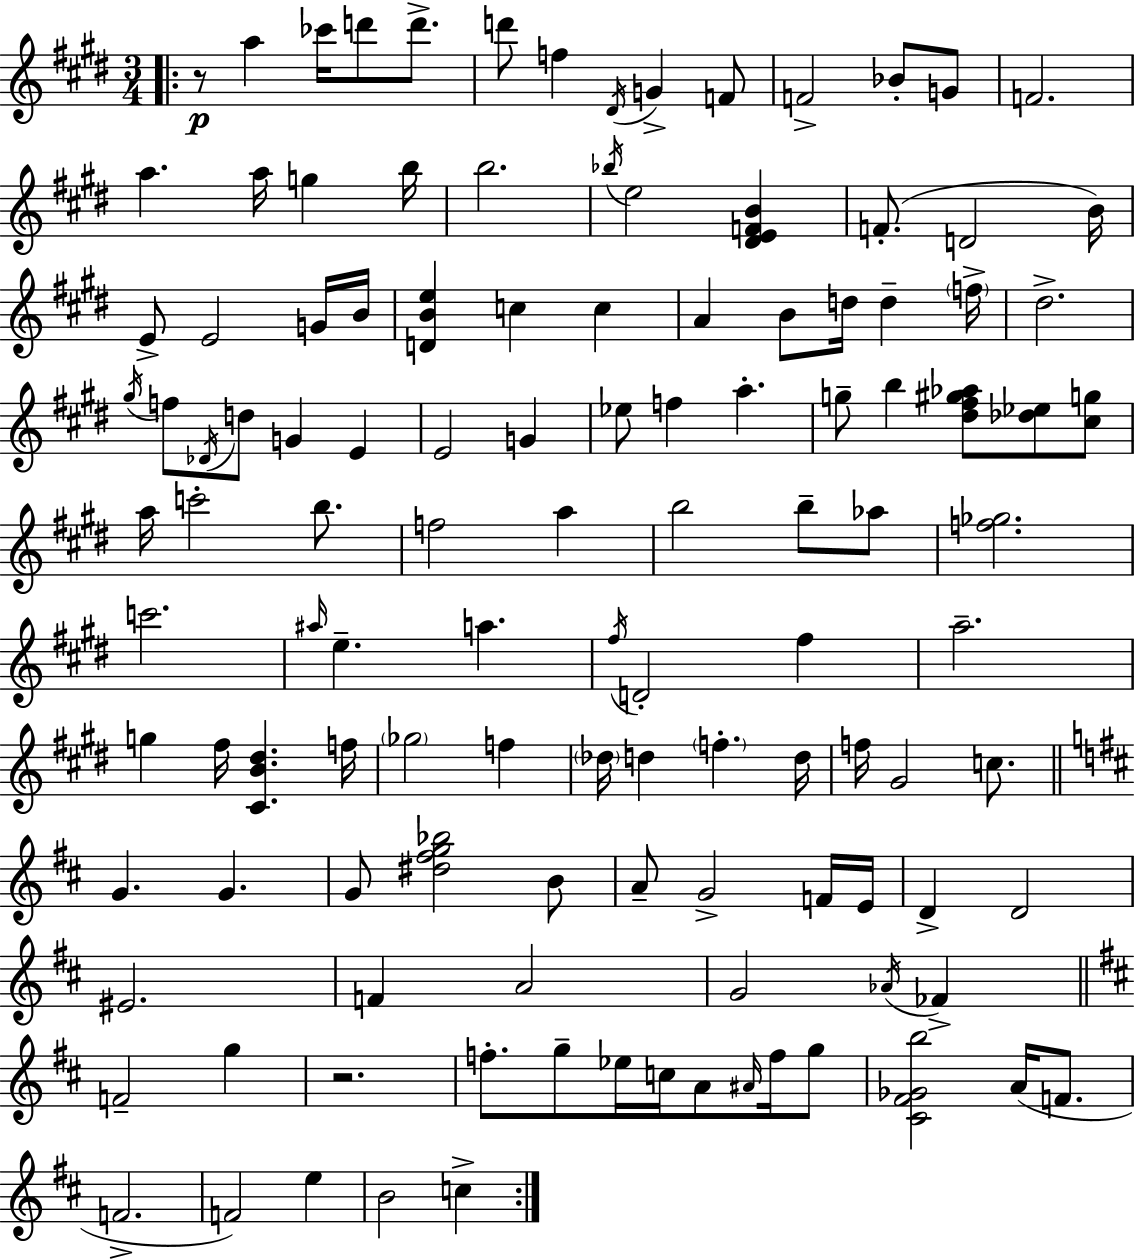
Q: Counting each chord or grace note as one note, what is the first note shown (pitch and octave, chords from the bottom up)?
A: A5